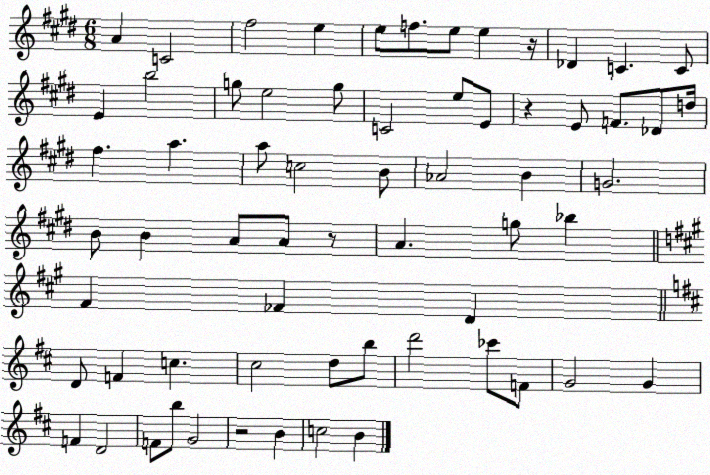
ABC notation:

X:1
T:
M:6/8
L:1/8
K:E
A2 =C4 | f4 e2 | e =f3/2 e e2 z/2 | _D2 =C3 =C |
E2 b4 | =g e4 =g | =C4 e E | z2 E =F3/2 _D =d/2 |
f3 a3 | a =c4 B | _A4 B2 | =G6 |
B B2 A A z | A3 =g _b2 ||
K:A
F2 _F2 D2 ||
K:Bm
D =F2 =c3 | c4 d b | d'4 _c' =F | G4 G2 |
=F2 D4 | =F b G4 | z4 B2 | =c4 B2 |]